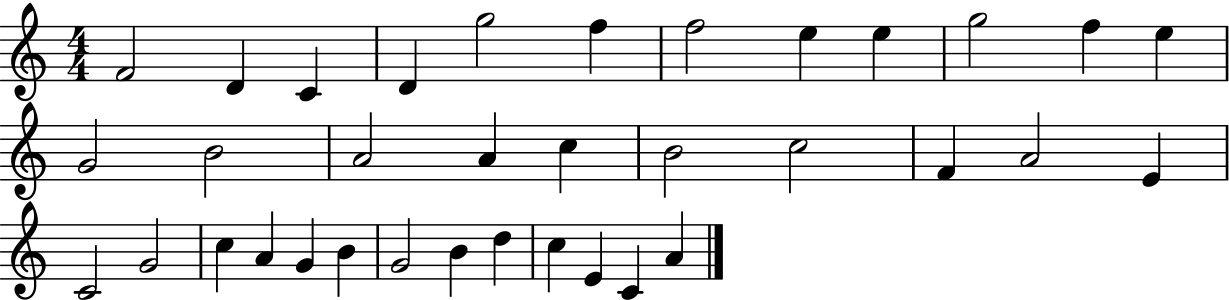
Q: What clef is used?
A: treble